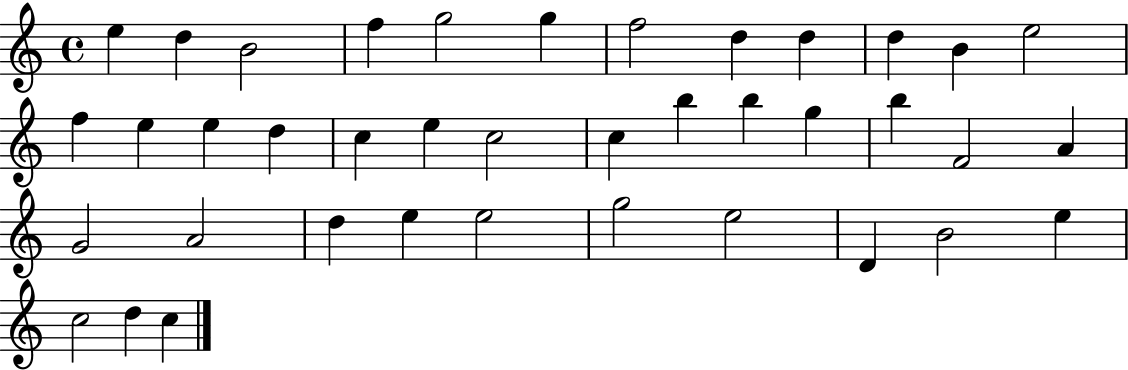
E5/q D5/q B4/h F5/q G5/h G5/q F5/h D5/q D5/q D5/q B4/q E5/h F5/q E5/q E5/q D5/q C5/q E5/q C5/h C5/q B5/q B5/q G5/q B5/q F4/h A4/q G4/h A4/h D5/q E5/q E5/h G5/h E5/h D4/q B4/h E5/q C5/h D5/q C5/q